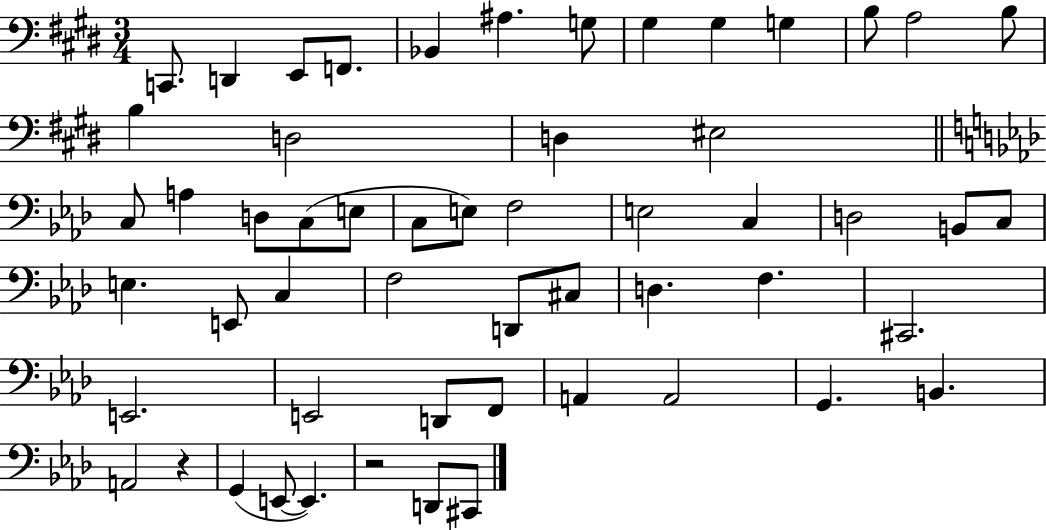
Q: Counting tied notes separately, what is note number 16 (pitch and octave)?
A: D3